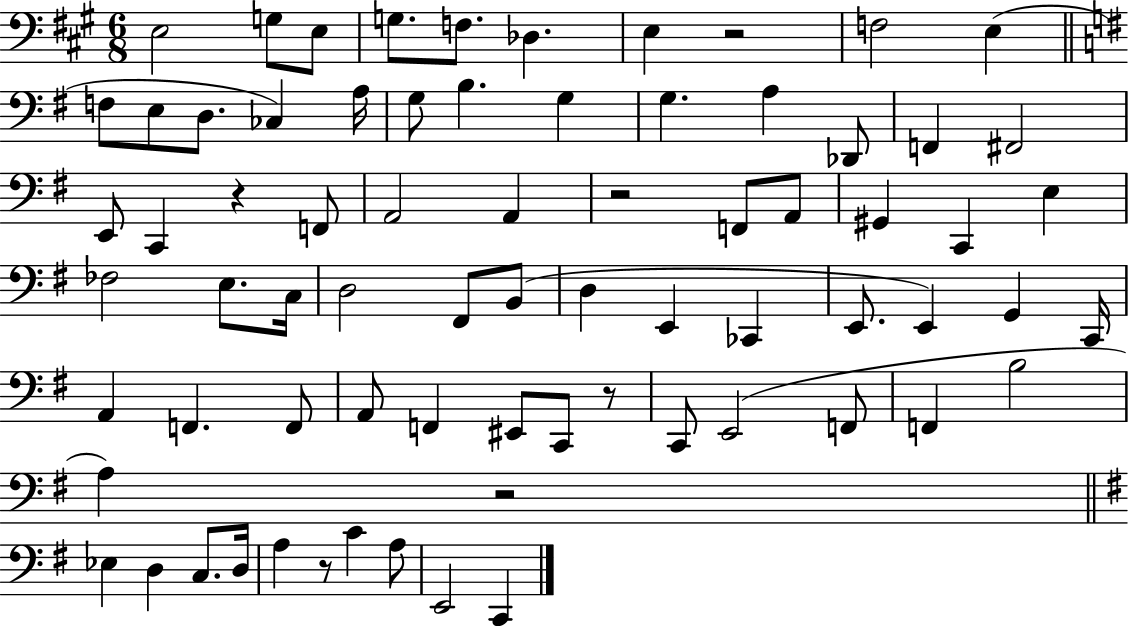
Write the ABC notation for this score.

X:1
T:
M:6/8
L:1/8
K:A clef=bass
E,4 =G, E, | =G,3/2 =F,3/2 _D,3 | E,2 z4 | =F,4 (E,2 ||
K:Em clef=bass
=F, E, D,3/2 _C,2) A,/2 | G, B,3 G,2 | G,3 A,2 _D,, | =F,,2 ^F,,4 |
E,, C,,2 z2 =F,, | A,,4 A,,2 | z4 =F,, A,, | ^G,,2 C,,2 E,2 |
_F,4 E,3/2 C,/2 | D,4 F,, (B,, | D,2 E,,2 _C,,2 | E,,3/2 E,,2) G,,2 C,,/2 |
A,,2 =F,,3 =F,, | A,, =F,,2 ^E,, C,, z | C,, (E,,4 =F,, | =F,,2 B,4 |
A,2) z4 ||
K:G clef=bass
_E,2 D,2 C,3/2 D,/2 | A,2 z C2 A, | E,,4 C,,2 |]